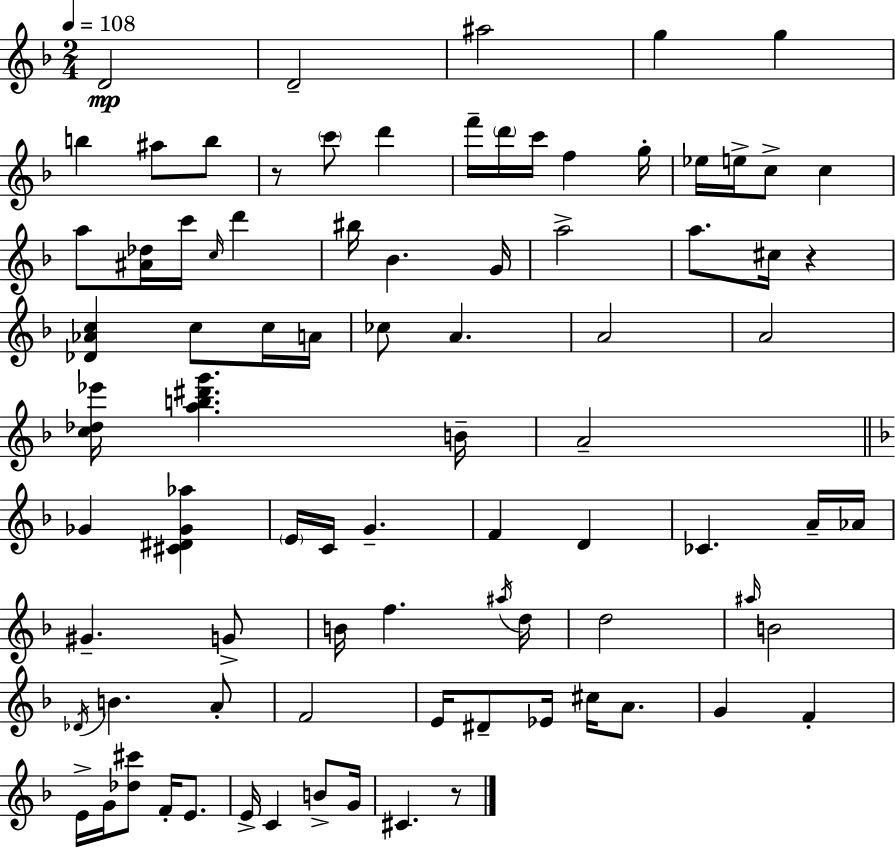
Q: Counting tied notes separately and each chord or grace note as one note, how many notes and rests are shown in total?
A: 85